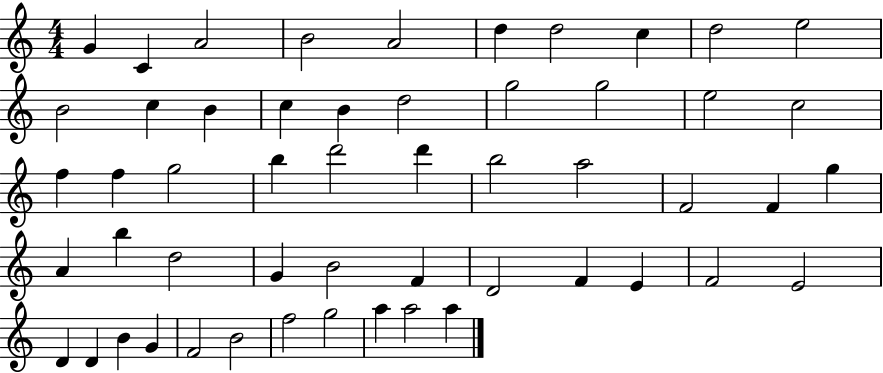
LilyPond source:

{
  \clef treble
  \numericTimeSignature
  \time 4/4
  \key c \major
  g'4 c'4 a'2 | b'2 a'2 | d''4 d''2 c''4 | d''2 e''2 | \break b'2 c''4 b'4 | c''4 b'4 d''2 | g''2 g''2 | e''2 c''2 | \break f''4 f''4 g''2 | b''4 d'''2 d'''4 | b''2 a''2 | f'2 f'4 g''4 | \break a'4 b''4 d''2 | g'4 b'2 f'4 | d'2 f'4 e'4 | f'2 e'2 | \break d'4 d'4 b'4 g'4 | f'2 b'2 | f''2 g''2 | a''4 a''2 a''4 | \break \bar "|."
}